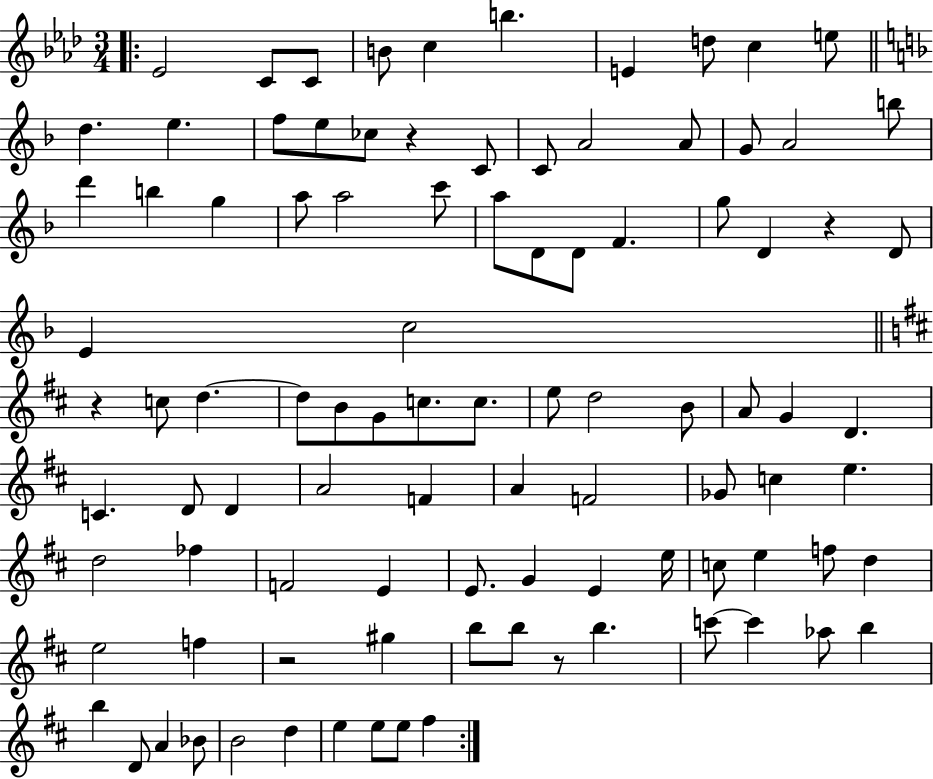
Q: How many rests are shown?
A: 5